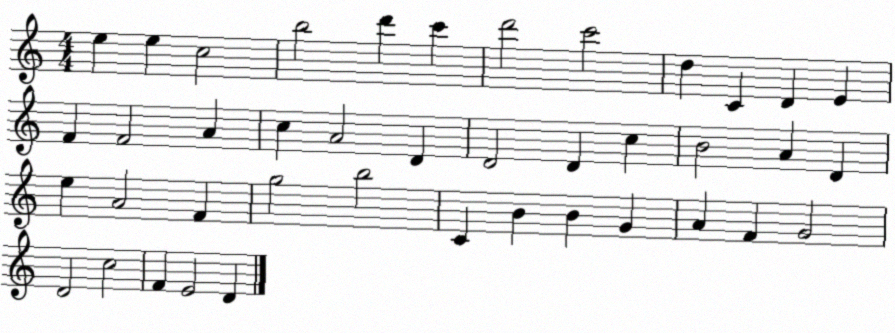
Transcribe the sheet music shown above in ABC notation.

X:1
T:
M:4/4
L:1/8
K:C
e2 e2 c4 | b4 d'2 c'2 | d'4 c'4 | d2 C2 D2 E2 |
F2 F4 A2 | c2 A4 D2 | D4 D2 c2 | B4 A2 D2 |
e2 A4 F2 | g4 b4 | C2 B2 B2 G2 | A2 F2 G4 |
D4 c4 | F2 E4 D2 |]